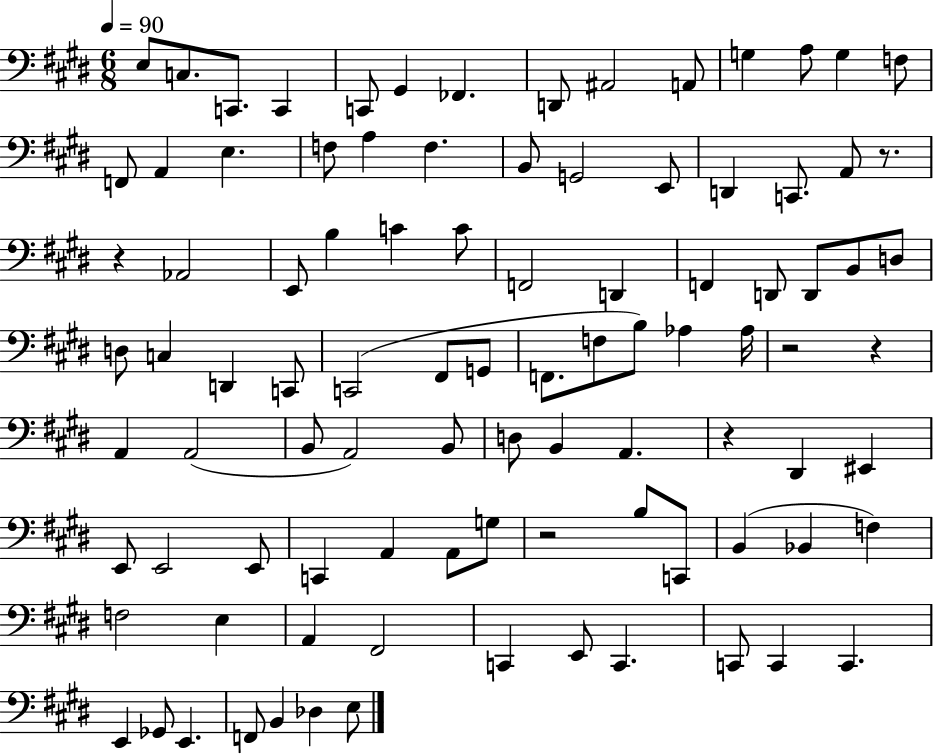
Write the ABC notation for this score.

X:1
T:
M:6/8
L:1/8
Q:1/4=90
K:E clef=bass
E, =C,3/2 =C,,3/2 =C,,2 | =C,, G,,2 _F,,3 | =D,, ^A,,4 =A,, | =G,2 A, =G,2 =F, |
=F,, A,,2 E,3 | =F, A,2 =F,3 | B,, =G,,4 E,, | =D,,2 =C,,3/2 A,, z3/2 |
z2 _A,,4 | E,, B,2 =C2 =C | =F,,4 =D,,2 | =F,,2 =D,, =D,, B,, =D, |
=D, =C,2 =D,,2 =C,, | (=C,,4 F,, =G,, | =F,,3/2 =F, B,) _A,2 _A,/2 | z4 z2 |
A,,2 (A,,4 | B,, A,,4) B,, | =D, B,,2 A,,3 | z2 D,,2 ^E,,2 |
E,, E,,4 E,, | =C,,2 A,,2 A,, =G, | z4 B, =C,, | (B,,2 _B,,2 =F,2) |
=F,4 E,2 | A,,2 F,,4 | =C,,2 E,, =C,,3 | =C,, =C,,2 =C,,3 |
E,,2 _G,, E,,3 | =F,, B,,2 _D,2 E, |]